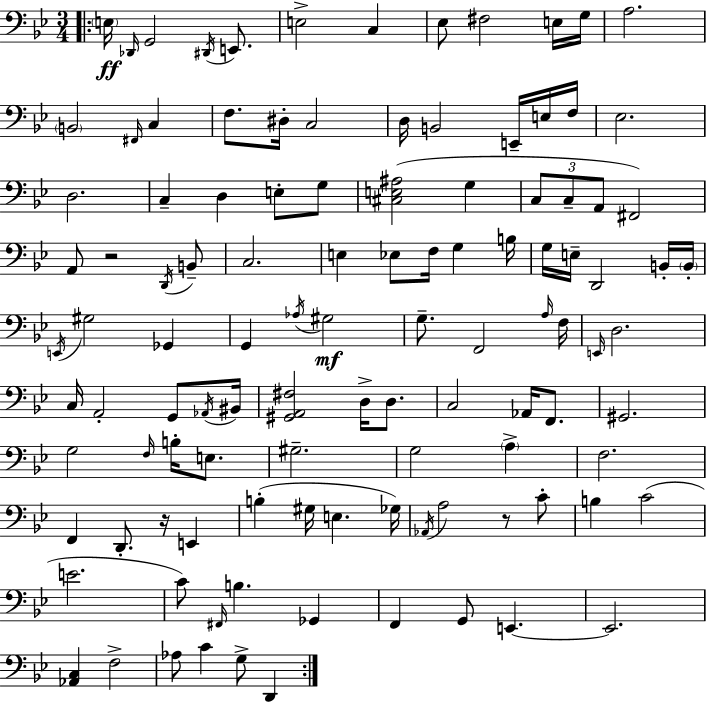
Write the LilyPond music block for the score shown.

{
  \clef bass
  \numericTimeSignature
  \time 3/4
  \key bes \major
  \repeat volta 2 { \bar ".|:" \parenthesize e16\ff \grace { des,16 } g,2 \acciaccatura { dis,16 } e,8. | e2-> c4 | ees8 fis2 e16 g16 | a2. | \break \parenthesize b,2 \grace { fis,16 } c4 | f8. dis16-. c2 | d16 b,2 e,16-- e16 f16 | ees2. | \break d2. | c4-- d4 e8-. g8 | <cis e ais>2( g4 | \tuplet 3/2 { c8 c8-- a,8 } fis,2) | \break a,8 r2 \acciaccatura { d,16 } b,8-- | c2. | e4 ees8 f16 g4 b16 | g16 e16-- d,2 b,16-. \parenthesize b,16-. | \break \acciaccatura { e,16 } gis2 ges,4 | g,4 \acciaccatura { aes16 } gis2\mf | g8.-- f,2 \grace { a16 } f16 | \grace { e,16 } d2. | \break c16 a,2-. g,8 \acciaccatura { aes,16 } bis,16 | <gis, a, fis>2 d16-> d8. | c2 aes,16 f,8. | gis,2. | \break g2 \grace { f16 } b16-. e8. | gis2.-- | g2 \parenthesize a4-> | f2. | \break f,4 d,8.-. r16 e,4 | b4-.( gis16 e4. ges16) | \acciaccatura { aes,16 } a2 r8 c'8-. | b4 c'2( | \break e'2. | c'8) \grace { fis,16 } b4. ges,4 | f,4 g,8 e,4.~ | e,2. | \break <aes, c>4 f2-> | aes8 c'4 g8-> d,4 | }
}